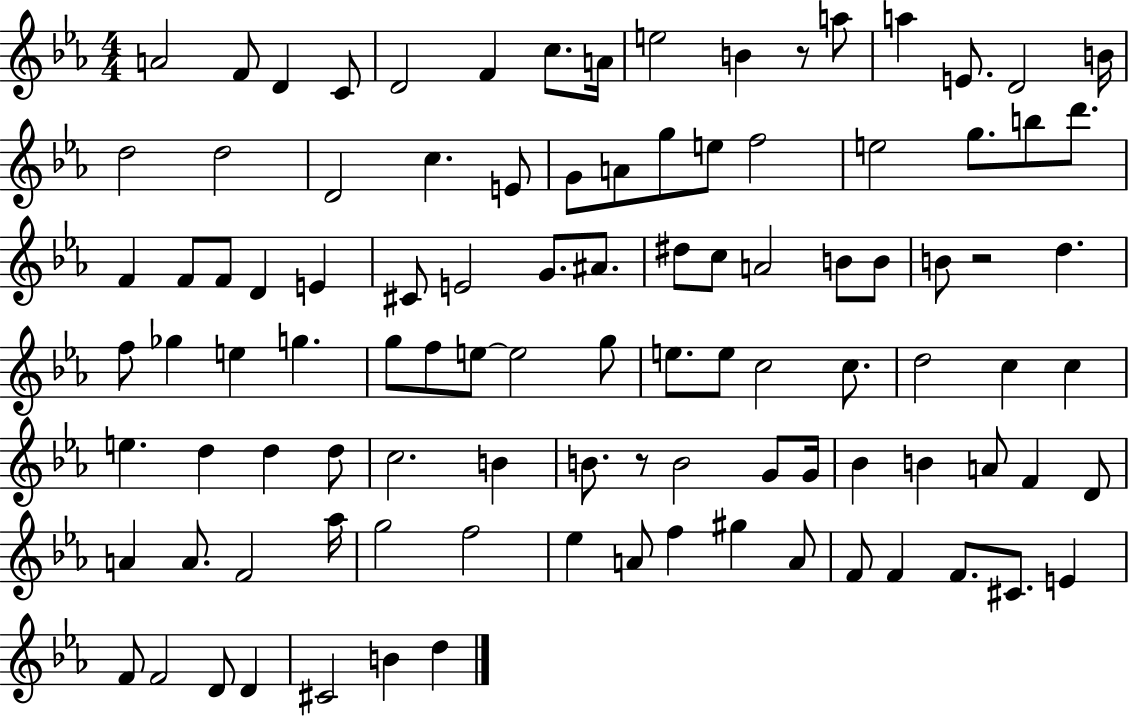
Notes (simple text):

A4/h F4/e D4/q C4/e D4/h F4/q C5/e. A4/s E5/h B4/q R/e A5/e A5/q E4/e. D4/h B4/s D5/h D5/h D4/h C5/q. E4/e G4/e A4/e G5/e E5/e F5/h E5/h G5/e. B5/e D6/e. F4/q F4/e F4/e D4/q E4/q C#4/e E4/h G4/e. A#4/e. D#5/e C5/e A4/h B4/e B4/e B4/e R/h D5/q. F5/e Gb5/q E5/q G5/q. G5/e F5/e E5/e E5/h G5/e E5/e. E5/e C5/h C5/e. D5/h C5/q C5/q E5/q. D5/q D5/q D5/e C5/h. B4/q B4/e. R/e B4/h G4/e G4/s Bb4/q B4/q A4/e F4/q D4/e A4/q A4/e. F4/h Ab5/s G5/h F5/h Eb5/q A4/e F5/q G#5/q A4/e F4/e F4/q F4/e. C#4/e. E4/q F4/e F4/h D4/e D4/q C#4/h B4/q D5/q